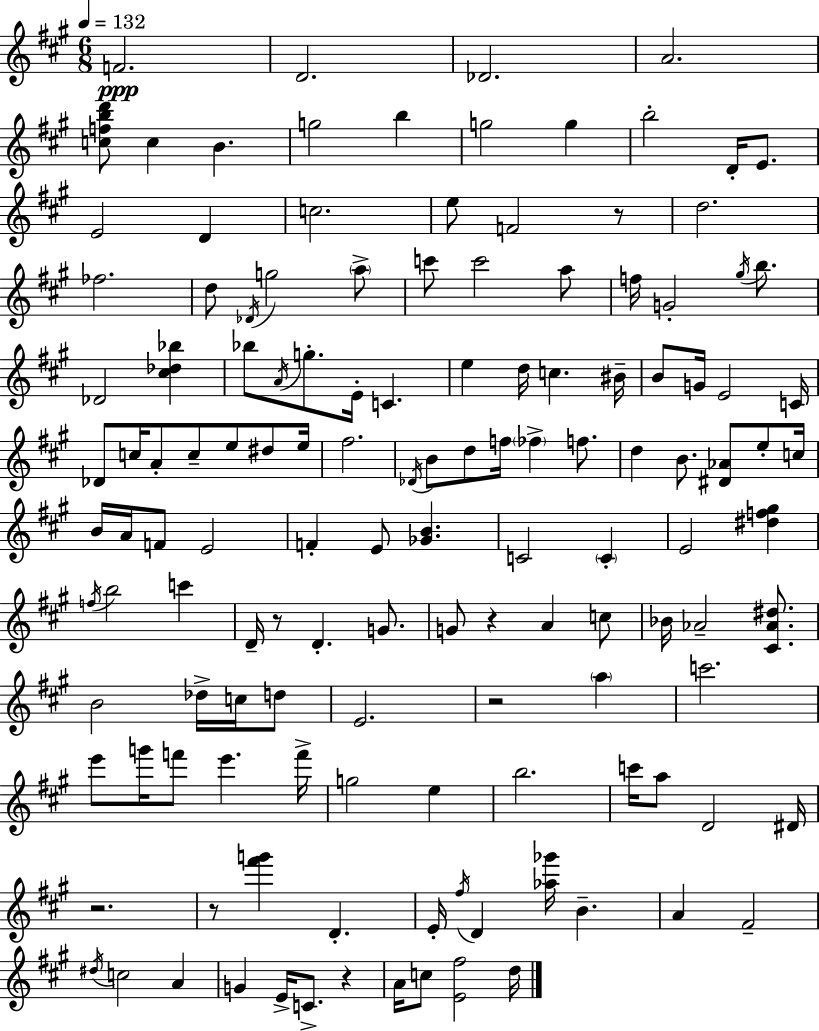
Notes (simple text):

F4/h. D4/h. Db4/h. A4/h. [C5,F5,B5,D6]/e C5/q B4/q. G5/h B5/q G5/h G5/q B5/h D4/s E4/e. E4/h D4/q C5/h. E5/e F4/h R/e D5/h. Fb5/h. D5/e {Db4/s} G5/h A5/e C6/e C6/h A5/e F5/s G4/h {G#5/s} B5/e. Db4/h [C#5,Db5,Bb5]/q Bb5/e {A4/s} G5/e. E4/s C4/q. E5/q D5/s C5/q. B#4/s B4/e G4/s E4/h C4/s Db4/e C5/s A4/e C5/e E5/e D#5/e E5/s F#5/h. {Db4/s} B4/e D5/e F5/s Fb5/q F5/e. D5/q B4/e. [D#4,Ab4]/e E5/e C5/s B4/s A4/s F4/e E4/h F4/q E4/e [Gb4,B4]/q. C4/h C4/q E4/h [D#5,F5,G#5]/q {F5/s} B5/h C6/q D4/s R/e D4/q. G4/e. G4/e R/q A4/q C5/e Bb4/s Ab4/h [C#4,Ab4,D#5]/e. B4/h Db5/s C5/s D5/e E4/h. R/h A5/q C6/h. E6/e G6/s F6/e E6/q. F6/s G5/h E5/q B5/h. C6/s A5/e D4/h D#4/s R/h. R/e [F#6,G6]/q D4/q. E4/s {F#5/s} D4/q [Ab5,Gb6]/s B4/q. A4/q F#4/h {D#5/s} C5/h A4/q G4/q E4/s C4/e. R/q A4/s C5/e [E4,F#5]/h D5/s